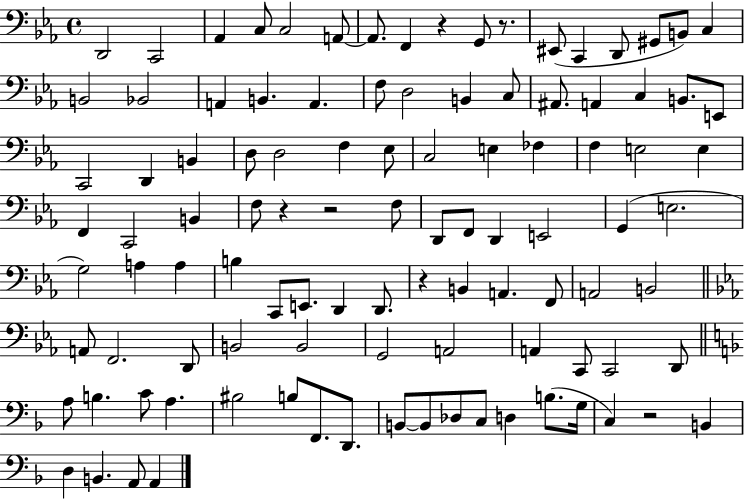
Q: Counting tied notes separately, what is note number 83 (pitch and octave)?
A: B3